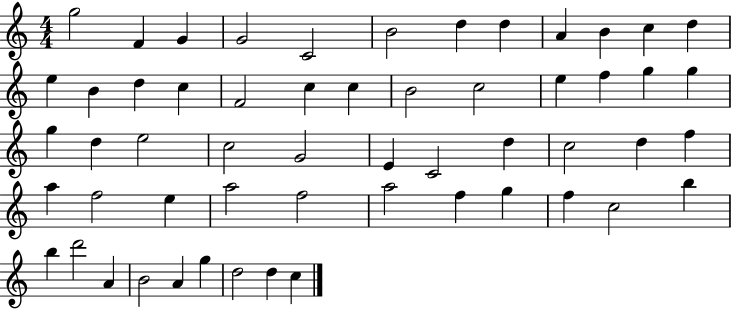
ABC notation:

X:1
T:
M:4/4
L:1/8
K:C
g4 F2 G2 | G4 C4 | B4 d2 d2 | A2 B2 c2 d2 |
e2 B2 d2 c2 | F4 c2 c2 | B4 c4 | e2 f2 g2 g2 |
g2 d2 e4 | c4 G4 | E2 C4 d2 | c4 d2 f2 |
a2 f4 e2 | a4 f4 | a4 f2 g2 | f2 c4 b2 |
b2 d'4 A2 | B4 A2 g2 | d4 d2 c2 |]